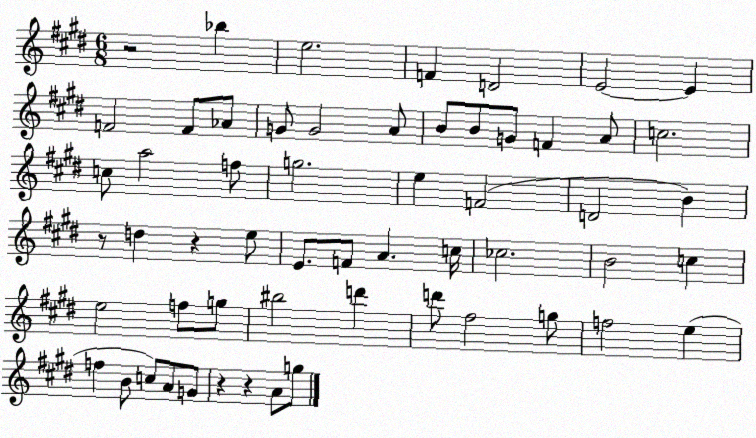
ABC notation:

X:1
T:
M:6/8
L:1/8
K:E
z4 _b2 | e6 | =F2 =D4 | E4- E2 |
=F4 =F _A | =G =G4 A | B B =G =F2 A | =c6 |
=c a4 =f | =g6 | e2 (=F4 | =D4 B2) |
z =d2 z2 e | E3/2 =F A3 =c/2 | _c6 | B4 =c2 |
e4 =f =g | ^b4 =d'2 | =d' f4 =g | =f4 (e2 |
=f2 B =c) A =G | z2 z2 A =g |]